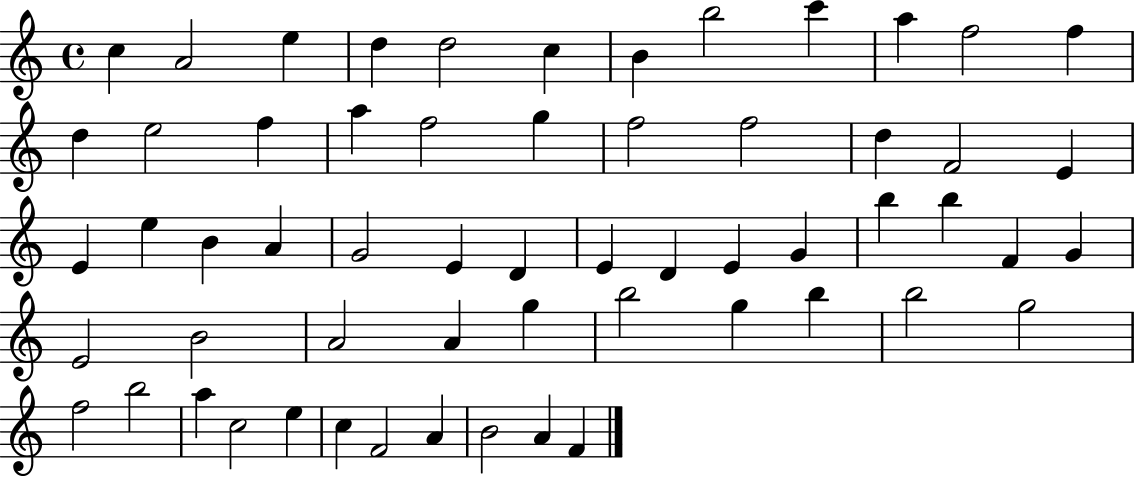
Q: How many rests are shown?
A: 0